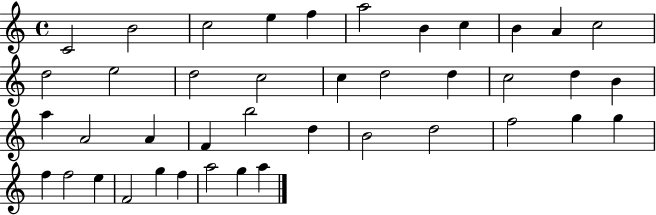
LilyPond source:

{
  \clef treble
  \time 4/4
  \defaultTimeSignature
  \key c \major
  c'2 b'2 | c''2 e''4 f''4 | a''2 b'4 c''4 | b'4 a'4 c''2 | \break d''2 e''2 | d''2 c''2 | c''4 d''2 d''4 | c''2 d''4 b'4 | \break a''4 a'2 a'4 | f'4 b''2 d''4 | b'2 d''2 | f''2 g''4 g''4 | \break f''4 f''2 e''4 | f'2 g''4 f''4 | a''2 g''4 a''4 | \bar "|."
}